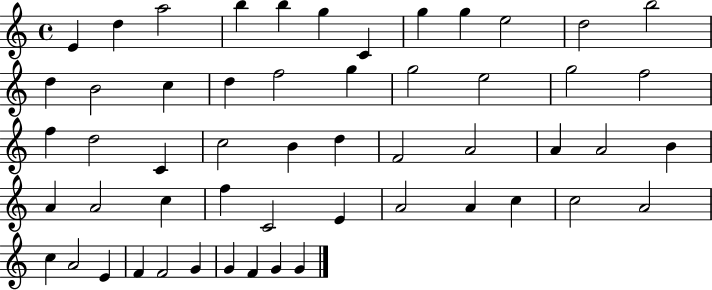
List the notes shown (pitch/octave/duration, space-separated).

E4/q D5/q A5/h B5/q B5/q G5/q C4/q G5/q G5/q E5/h D5/h B5/h D5/q B4/h C5/q D5/q F5/h G5/q G5/h E5/h G5/h F5/h F5/q D5/h C4/q C5/h B4/q D5/q F4/h A4/h A4/q A4/h B4/q A4/q A4/h C5/q F5/q C4/h E4/q A4/h A4/q C5/q C5/h A4/h C5/q A4/h E4/q F4/q F4/h G4/q G4/q F4/q G4/q G4/q